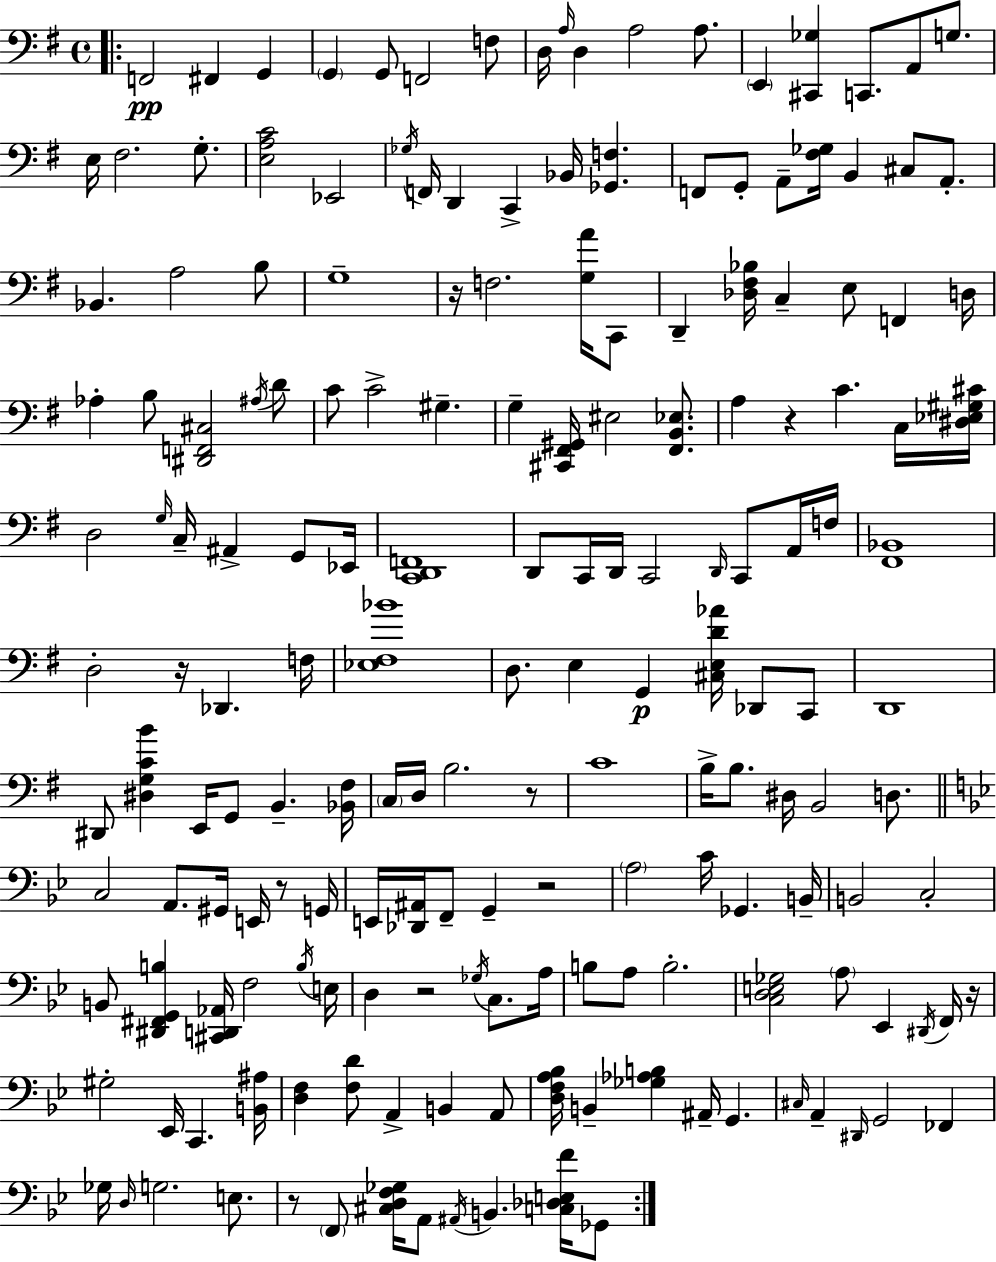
{
  \clef bass
  \time 4/4
  \defaultTimeSignature
  \key g \major
  \repeat volta 2 { \bar ".|:" f,2\pp fis,4 g,4 | \parenthesize g,4 g,8 f,2 f8 | d16 \grace { a16 } d4 a2 a8. | \parenthesize e,4 <cis, ges>4 c,8. a,8 g8. | \break e16 fis2. g8.-. | <e a c'>2 ees,2 | \acciaccatura { ges16 } f,16 d,4 c,4-> bes,16 <ges, f>4. | f,8 g,8-. a,8-- <fis ges>16 b,4 cis8 a,8.-. | \break bes,4. a2 b8 | g1-- | r16 f2. <g a'>16 c,8 | d,4-- <des fis bes>16 c4-- e8 f,4 d16 | \break aes4-. b8 <dis, f, cis>2 \acciaccatura { ais16 } d'8 | c'8 c'2-> gis4.-- | g4-- <cis, fis, gis,>16 eis2 <fis, b, ees>8. | a4 r4 c'4. c16 <dis ees gis cis'>16 | \break d2 \grace { g16 } c16-- ais,4-> g,8 ees,16 | <c, d, f,>1 | d,8 c,16 d,16 c,2 \grace { d,16 } c,8 a,16 f16 | <fis, bes,>1 | \break d2-. r16 des,4. f16 | <ees fis bes'>1 | d8. e4 g,4\p <cis e d' aes'>16 des,8 c,8 | d,1 | \break dis,8 <dis g c' b'>4 e,16 g,8 b,4.-- <bes, fis>16 | \parenthesize c16 d16 b2. r8 | c'1 | b16-> b8. dis16 b,2 d8. | \break \bar "||" \break \key bes \major c2 a,8. gis,16 e,16 r8 g,16 | e,16 <des, ais,>16 f,8-- g,4-- r2 | \parenthesize a2 c'16 ges,4. b,16-- | b,2 c2-. | \break b,8 <dis, fis, g, b>4 <cis, d, aes,>16 f2 \acciaccatura { b16 } e16 | d4 r2 \acciaccatura { ges16 } c8. a16 | b8 a8 b2.-. | <c d e ges>2 \parenthesize a8 ees,4 \acciaccatura { dis,16 } f,16 r16 | \break gis2-. ees,16 c,4. <b, ais>16 | <d f>4 <f d'>8 a,4-> b,4 a,8 | <d f a bes>16 b,4-- <ges aes b>4 ais,16-- g,4. | \grace { cis16 } a,4-- \grace { dis,16 } g,2 fes,4 | \break ges16 \grace { d16 } g2. e8. | r8 \parenthesize f,8 <cis d f ges>16 a,8 \acciaccatura { ais,16 } b,4. <c des e f'>16 ges,8 | }
}